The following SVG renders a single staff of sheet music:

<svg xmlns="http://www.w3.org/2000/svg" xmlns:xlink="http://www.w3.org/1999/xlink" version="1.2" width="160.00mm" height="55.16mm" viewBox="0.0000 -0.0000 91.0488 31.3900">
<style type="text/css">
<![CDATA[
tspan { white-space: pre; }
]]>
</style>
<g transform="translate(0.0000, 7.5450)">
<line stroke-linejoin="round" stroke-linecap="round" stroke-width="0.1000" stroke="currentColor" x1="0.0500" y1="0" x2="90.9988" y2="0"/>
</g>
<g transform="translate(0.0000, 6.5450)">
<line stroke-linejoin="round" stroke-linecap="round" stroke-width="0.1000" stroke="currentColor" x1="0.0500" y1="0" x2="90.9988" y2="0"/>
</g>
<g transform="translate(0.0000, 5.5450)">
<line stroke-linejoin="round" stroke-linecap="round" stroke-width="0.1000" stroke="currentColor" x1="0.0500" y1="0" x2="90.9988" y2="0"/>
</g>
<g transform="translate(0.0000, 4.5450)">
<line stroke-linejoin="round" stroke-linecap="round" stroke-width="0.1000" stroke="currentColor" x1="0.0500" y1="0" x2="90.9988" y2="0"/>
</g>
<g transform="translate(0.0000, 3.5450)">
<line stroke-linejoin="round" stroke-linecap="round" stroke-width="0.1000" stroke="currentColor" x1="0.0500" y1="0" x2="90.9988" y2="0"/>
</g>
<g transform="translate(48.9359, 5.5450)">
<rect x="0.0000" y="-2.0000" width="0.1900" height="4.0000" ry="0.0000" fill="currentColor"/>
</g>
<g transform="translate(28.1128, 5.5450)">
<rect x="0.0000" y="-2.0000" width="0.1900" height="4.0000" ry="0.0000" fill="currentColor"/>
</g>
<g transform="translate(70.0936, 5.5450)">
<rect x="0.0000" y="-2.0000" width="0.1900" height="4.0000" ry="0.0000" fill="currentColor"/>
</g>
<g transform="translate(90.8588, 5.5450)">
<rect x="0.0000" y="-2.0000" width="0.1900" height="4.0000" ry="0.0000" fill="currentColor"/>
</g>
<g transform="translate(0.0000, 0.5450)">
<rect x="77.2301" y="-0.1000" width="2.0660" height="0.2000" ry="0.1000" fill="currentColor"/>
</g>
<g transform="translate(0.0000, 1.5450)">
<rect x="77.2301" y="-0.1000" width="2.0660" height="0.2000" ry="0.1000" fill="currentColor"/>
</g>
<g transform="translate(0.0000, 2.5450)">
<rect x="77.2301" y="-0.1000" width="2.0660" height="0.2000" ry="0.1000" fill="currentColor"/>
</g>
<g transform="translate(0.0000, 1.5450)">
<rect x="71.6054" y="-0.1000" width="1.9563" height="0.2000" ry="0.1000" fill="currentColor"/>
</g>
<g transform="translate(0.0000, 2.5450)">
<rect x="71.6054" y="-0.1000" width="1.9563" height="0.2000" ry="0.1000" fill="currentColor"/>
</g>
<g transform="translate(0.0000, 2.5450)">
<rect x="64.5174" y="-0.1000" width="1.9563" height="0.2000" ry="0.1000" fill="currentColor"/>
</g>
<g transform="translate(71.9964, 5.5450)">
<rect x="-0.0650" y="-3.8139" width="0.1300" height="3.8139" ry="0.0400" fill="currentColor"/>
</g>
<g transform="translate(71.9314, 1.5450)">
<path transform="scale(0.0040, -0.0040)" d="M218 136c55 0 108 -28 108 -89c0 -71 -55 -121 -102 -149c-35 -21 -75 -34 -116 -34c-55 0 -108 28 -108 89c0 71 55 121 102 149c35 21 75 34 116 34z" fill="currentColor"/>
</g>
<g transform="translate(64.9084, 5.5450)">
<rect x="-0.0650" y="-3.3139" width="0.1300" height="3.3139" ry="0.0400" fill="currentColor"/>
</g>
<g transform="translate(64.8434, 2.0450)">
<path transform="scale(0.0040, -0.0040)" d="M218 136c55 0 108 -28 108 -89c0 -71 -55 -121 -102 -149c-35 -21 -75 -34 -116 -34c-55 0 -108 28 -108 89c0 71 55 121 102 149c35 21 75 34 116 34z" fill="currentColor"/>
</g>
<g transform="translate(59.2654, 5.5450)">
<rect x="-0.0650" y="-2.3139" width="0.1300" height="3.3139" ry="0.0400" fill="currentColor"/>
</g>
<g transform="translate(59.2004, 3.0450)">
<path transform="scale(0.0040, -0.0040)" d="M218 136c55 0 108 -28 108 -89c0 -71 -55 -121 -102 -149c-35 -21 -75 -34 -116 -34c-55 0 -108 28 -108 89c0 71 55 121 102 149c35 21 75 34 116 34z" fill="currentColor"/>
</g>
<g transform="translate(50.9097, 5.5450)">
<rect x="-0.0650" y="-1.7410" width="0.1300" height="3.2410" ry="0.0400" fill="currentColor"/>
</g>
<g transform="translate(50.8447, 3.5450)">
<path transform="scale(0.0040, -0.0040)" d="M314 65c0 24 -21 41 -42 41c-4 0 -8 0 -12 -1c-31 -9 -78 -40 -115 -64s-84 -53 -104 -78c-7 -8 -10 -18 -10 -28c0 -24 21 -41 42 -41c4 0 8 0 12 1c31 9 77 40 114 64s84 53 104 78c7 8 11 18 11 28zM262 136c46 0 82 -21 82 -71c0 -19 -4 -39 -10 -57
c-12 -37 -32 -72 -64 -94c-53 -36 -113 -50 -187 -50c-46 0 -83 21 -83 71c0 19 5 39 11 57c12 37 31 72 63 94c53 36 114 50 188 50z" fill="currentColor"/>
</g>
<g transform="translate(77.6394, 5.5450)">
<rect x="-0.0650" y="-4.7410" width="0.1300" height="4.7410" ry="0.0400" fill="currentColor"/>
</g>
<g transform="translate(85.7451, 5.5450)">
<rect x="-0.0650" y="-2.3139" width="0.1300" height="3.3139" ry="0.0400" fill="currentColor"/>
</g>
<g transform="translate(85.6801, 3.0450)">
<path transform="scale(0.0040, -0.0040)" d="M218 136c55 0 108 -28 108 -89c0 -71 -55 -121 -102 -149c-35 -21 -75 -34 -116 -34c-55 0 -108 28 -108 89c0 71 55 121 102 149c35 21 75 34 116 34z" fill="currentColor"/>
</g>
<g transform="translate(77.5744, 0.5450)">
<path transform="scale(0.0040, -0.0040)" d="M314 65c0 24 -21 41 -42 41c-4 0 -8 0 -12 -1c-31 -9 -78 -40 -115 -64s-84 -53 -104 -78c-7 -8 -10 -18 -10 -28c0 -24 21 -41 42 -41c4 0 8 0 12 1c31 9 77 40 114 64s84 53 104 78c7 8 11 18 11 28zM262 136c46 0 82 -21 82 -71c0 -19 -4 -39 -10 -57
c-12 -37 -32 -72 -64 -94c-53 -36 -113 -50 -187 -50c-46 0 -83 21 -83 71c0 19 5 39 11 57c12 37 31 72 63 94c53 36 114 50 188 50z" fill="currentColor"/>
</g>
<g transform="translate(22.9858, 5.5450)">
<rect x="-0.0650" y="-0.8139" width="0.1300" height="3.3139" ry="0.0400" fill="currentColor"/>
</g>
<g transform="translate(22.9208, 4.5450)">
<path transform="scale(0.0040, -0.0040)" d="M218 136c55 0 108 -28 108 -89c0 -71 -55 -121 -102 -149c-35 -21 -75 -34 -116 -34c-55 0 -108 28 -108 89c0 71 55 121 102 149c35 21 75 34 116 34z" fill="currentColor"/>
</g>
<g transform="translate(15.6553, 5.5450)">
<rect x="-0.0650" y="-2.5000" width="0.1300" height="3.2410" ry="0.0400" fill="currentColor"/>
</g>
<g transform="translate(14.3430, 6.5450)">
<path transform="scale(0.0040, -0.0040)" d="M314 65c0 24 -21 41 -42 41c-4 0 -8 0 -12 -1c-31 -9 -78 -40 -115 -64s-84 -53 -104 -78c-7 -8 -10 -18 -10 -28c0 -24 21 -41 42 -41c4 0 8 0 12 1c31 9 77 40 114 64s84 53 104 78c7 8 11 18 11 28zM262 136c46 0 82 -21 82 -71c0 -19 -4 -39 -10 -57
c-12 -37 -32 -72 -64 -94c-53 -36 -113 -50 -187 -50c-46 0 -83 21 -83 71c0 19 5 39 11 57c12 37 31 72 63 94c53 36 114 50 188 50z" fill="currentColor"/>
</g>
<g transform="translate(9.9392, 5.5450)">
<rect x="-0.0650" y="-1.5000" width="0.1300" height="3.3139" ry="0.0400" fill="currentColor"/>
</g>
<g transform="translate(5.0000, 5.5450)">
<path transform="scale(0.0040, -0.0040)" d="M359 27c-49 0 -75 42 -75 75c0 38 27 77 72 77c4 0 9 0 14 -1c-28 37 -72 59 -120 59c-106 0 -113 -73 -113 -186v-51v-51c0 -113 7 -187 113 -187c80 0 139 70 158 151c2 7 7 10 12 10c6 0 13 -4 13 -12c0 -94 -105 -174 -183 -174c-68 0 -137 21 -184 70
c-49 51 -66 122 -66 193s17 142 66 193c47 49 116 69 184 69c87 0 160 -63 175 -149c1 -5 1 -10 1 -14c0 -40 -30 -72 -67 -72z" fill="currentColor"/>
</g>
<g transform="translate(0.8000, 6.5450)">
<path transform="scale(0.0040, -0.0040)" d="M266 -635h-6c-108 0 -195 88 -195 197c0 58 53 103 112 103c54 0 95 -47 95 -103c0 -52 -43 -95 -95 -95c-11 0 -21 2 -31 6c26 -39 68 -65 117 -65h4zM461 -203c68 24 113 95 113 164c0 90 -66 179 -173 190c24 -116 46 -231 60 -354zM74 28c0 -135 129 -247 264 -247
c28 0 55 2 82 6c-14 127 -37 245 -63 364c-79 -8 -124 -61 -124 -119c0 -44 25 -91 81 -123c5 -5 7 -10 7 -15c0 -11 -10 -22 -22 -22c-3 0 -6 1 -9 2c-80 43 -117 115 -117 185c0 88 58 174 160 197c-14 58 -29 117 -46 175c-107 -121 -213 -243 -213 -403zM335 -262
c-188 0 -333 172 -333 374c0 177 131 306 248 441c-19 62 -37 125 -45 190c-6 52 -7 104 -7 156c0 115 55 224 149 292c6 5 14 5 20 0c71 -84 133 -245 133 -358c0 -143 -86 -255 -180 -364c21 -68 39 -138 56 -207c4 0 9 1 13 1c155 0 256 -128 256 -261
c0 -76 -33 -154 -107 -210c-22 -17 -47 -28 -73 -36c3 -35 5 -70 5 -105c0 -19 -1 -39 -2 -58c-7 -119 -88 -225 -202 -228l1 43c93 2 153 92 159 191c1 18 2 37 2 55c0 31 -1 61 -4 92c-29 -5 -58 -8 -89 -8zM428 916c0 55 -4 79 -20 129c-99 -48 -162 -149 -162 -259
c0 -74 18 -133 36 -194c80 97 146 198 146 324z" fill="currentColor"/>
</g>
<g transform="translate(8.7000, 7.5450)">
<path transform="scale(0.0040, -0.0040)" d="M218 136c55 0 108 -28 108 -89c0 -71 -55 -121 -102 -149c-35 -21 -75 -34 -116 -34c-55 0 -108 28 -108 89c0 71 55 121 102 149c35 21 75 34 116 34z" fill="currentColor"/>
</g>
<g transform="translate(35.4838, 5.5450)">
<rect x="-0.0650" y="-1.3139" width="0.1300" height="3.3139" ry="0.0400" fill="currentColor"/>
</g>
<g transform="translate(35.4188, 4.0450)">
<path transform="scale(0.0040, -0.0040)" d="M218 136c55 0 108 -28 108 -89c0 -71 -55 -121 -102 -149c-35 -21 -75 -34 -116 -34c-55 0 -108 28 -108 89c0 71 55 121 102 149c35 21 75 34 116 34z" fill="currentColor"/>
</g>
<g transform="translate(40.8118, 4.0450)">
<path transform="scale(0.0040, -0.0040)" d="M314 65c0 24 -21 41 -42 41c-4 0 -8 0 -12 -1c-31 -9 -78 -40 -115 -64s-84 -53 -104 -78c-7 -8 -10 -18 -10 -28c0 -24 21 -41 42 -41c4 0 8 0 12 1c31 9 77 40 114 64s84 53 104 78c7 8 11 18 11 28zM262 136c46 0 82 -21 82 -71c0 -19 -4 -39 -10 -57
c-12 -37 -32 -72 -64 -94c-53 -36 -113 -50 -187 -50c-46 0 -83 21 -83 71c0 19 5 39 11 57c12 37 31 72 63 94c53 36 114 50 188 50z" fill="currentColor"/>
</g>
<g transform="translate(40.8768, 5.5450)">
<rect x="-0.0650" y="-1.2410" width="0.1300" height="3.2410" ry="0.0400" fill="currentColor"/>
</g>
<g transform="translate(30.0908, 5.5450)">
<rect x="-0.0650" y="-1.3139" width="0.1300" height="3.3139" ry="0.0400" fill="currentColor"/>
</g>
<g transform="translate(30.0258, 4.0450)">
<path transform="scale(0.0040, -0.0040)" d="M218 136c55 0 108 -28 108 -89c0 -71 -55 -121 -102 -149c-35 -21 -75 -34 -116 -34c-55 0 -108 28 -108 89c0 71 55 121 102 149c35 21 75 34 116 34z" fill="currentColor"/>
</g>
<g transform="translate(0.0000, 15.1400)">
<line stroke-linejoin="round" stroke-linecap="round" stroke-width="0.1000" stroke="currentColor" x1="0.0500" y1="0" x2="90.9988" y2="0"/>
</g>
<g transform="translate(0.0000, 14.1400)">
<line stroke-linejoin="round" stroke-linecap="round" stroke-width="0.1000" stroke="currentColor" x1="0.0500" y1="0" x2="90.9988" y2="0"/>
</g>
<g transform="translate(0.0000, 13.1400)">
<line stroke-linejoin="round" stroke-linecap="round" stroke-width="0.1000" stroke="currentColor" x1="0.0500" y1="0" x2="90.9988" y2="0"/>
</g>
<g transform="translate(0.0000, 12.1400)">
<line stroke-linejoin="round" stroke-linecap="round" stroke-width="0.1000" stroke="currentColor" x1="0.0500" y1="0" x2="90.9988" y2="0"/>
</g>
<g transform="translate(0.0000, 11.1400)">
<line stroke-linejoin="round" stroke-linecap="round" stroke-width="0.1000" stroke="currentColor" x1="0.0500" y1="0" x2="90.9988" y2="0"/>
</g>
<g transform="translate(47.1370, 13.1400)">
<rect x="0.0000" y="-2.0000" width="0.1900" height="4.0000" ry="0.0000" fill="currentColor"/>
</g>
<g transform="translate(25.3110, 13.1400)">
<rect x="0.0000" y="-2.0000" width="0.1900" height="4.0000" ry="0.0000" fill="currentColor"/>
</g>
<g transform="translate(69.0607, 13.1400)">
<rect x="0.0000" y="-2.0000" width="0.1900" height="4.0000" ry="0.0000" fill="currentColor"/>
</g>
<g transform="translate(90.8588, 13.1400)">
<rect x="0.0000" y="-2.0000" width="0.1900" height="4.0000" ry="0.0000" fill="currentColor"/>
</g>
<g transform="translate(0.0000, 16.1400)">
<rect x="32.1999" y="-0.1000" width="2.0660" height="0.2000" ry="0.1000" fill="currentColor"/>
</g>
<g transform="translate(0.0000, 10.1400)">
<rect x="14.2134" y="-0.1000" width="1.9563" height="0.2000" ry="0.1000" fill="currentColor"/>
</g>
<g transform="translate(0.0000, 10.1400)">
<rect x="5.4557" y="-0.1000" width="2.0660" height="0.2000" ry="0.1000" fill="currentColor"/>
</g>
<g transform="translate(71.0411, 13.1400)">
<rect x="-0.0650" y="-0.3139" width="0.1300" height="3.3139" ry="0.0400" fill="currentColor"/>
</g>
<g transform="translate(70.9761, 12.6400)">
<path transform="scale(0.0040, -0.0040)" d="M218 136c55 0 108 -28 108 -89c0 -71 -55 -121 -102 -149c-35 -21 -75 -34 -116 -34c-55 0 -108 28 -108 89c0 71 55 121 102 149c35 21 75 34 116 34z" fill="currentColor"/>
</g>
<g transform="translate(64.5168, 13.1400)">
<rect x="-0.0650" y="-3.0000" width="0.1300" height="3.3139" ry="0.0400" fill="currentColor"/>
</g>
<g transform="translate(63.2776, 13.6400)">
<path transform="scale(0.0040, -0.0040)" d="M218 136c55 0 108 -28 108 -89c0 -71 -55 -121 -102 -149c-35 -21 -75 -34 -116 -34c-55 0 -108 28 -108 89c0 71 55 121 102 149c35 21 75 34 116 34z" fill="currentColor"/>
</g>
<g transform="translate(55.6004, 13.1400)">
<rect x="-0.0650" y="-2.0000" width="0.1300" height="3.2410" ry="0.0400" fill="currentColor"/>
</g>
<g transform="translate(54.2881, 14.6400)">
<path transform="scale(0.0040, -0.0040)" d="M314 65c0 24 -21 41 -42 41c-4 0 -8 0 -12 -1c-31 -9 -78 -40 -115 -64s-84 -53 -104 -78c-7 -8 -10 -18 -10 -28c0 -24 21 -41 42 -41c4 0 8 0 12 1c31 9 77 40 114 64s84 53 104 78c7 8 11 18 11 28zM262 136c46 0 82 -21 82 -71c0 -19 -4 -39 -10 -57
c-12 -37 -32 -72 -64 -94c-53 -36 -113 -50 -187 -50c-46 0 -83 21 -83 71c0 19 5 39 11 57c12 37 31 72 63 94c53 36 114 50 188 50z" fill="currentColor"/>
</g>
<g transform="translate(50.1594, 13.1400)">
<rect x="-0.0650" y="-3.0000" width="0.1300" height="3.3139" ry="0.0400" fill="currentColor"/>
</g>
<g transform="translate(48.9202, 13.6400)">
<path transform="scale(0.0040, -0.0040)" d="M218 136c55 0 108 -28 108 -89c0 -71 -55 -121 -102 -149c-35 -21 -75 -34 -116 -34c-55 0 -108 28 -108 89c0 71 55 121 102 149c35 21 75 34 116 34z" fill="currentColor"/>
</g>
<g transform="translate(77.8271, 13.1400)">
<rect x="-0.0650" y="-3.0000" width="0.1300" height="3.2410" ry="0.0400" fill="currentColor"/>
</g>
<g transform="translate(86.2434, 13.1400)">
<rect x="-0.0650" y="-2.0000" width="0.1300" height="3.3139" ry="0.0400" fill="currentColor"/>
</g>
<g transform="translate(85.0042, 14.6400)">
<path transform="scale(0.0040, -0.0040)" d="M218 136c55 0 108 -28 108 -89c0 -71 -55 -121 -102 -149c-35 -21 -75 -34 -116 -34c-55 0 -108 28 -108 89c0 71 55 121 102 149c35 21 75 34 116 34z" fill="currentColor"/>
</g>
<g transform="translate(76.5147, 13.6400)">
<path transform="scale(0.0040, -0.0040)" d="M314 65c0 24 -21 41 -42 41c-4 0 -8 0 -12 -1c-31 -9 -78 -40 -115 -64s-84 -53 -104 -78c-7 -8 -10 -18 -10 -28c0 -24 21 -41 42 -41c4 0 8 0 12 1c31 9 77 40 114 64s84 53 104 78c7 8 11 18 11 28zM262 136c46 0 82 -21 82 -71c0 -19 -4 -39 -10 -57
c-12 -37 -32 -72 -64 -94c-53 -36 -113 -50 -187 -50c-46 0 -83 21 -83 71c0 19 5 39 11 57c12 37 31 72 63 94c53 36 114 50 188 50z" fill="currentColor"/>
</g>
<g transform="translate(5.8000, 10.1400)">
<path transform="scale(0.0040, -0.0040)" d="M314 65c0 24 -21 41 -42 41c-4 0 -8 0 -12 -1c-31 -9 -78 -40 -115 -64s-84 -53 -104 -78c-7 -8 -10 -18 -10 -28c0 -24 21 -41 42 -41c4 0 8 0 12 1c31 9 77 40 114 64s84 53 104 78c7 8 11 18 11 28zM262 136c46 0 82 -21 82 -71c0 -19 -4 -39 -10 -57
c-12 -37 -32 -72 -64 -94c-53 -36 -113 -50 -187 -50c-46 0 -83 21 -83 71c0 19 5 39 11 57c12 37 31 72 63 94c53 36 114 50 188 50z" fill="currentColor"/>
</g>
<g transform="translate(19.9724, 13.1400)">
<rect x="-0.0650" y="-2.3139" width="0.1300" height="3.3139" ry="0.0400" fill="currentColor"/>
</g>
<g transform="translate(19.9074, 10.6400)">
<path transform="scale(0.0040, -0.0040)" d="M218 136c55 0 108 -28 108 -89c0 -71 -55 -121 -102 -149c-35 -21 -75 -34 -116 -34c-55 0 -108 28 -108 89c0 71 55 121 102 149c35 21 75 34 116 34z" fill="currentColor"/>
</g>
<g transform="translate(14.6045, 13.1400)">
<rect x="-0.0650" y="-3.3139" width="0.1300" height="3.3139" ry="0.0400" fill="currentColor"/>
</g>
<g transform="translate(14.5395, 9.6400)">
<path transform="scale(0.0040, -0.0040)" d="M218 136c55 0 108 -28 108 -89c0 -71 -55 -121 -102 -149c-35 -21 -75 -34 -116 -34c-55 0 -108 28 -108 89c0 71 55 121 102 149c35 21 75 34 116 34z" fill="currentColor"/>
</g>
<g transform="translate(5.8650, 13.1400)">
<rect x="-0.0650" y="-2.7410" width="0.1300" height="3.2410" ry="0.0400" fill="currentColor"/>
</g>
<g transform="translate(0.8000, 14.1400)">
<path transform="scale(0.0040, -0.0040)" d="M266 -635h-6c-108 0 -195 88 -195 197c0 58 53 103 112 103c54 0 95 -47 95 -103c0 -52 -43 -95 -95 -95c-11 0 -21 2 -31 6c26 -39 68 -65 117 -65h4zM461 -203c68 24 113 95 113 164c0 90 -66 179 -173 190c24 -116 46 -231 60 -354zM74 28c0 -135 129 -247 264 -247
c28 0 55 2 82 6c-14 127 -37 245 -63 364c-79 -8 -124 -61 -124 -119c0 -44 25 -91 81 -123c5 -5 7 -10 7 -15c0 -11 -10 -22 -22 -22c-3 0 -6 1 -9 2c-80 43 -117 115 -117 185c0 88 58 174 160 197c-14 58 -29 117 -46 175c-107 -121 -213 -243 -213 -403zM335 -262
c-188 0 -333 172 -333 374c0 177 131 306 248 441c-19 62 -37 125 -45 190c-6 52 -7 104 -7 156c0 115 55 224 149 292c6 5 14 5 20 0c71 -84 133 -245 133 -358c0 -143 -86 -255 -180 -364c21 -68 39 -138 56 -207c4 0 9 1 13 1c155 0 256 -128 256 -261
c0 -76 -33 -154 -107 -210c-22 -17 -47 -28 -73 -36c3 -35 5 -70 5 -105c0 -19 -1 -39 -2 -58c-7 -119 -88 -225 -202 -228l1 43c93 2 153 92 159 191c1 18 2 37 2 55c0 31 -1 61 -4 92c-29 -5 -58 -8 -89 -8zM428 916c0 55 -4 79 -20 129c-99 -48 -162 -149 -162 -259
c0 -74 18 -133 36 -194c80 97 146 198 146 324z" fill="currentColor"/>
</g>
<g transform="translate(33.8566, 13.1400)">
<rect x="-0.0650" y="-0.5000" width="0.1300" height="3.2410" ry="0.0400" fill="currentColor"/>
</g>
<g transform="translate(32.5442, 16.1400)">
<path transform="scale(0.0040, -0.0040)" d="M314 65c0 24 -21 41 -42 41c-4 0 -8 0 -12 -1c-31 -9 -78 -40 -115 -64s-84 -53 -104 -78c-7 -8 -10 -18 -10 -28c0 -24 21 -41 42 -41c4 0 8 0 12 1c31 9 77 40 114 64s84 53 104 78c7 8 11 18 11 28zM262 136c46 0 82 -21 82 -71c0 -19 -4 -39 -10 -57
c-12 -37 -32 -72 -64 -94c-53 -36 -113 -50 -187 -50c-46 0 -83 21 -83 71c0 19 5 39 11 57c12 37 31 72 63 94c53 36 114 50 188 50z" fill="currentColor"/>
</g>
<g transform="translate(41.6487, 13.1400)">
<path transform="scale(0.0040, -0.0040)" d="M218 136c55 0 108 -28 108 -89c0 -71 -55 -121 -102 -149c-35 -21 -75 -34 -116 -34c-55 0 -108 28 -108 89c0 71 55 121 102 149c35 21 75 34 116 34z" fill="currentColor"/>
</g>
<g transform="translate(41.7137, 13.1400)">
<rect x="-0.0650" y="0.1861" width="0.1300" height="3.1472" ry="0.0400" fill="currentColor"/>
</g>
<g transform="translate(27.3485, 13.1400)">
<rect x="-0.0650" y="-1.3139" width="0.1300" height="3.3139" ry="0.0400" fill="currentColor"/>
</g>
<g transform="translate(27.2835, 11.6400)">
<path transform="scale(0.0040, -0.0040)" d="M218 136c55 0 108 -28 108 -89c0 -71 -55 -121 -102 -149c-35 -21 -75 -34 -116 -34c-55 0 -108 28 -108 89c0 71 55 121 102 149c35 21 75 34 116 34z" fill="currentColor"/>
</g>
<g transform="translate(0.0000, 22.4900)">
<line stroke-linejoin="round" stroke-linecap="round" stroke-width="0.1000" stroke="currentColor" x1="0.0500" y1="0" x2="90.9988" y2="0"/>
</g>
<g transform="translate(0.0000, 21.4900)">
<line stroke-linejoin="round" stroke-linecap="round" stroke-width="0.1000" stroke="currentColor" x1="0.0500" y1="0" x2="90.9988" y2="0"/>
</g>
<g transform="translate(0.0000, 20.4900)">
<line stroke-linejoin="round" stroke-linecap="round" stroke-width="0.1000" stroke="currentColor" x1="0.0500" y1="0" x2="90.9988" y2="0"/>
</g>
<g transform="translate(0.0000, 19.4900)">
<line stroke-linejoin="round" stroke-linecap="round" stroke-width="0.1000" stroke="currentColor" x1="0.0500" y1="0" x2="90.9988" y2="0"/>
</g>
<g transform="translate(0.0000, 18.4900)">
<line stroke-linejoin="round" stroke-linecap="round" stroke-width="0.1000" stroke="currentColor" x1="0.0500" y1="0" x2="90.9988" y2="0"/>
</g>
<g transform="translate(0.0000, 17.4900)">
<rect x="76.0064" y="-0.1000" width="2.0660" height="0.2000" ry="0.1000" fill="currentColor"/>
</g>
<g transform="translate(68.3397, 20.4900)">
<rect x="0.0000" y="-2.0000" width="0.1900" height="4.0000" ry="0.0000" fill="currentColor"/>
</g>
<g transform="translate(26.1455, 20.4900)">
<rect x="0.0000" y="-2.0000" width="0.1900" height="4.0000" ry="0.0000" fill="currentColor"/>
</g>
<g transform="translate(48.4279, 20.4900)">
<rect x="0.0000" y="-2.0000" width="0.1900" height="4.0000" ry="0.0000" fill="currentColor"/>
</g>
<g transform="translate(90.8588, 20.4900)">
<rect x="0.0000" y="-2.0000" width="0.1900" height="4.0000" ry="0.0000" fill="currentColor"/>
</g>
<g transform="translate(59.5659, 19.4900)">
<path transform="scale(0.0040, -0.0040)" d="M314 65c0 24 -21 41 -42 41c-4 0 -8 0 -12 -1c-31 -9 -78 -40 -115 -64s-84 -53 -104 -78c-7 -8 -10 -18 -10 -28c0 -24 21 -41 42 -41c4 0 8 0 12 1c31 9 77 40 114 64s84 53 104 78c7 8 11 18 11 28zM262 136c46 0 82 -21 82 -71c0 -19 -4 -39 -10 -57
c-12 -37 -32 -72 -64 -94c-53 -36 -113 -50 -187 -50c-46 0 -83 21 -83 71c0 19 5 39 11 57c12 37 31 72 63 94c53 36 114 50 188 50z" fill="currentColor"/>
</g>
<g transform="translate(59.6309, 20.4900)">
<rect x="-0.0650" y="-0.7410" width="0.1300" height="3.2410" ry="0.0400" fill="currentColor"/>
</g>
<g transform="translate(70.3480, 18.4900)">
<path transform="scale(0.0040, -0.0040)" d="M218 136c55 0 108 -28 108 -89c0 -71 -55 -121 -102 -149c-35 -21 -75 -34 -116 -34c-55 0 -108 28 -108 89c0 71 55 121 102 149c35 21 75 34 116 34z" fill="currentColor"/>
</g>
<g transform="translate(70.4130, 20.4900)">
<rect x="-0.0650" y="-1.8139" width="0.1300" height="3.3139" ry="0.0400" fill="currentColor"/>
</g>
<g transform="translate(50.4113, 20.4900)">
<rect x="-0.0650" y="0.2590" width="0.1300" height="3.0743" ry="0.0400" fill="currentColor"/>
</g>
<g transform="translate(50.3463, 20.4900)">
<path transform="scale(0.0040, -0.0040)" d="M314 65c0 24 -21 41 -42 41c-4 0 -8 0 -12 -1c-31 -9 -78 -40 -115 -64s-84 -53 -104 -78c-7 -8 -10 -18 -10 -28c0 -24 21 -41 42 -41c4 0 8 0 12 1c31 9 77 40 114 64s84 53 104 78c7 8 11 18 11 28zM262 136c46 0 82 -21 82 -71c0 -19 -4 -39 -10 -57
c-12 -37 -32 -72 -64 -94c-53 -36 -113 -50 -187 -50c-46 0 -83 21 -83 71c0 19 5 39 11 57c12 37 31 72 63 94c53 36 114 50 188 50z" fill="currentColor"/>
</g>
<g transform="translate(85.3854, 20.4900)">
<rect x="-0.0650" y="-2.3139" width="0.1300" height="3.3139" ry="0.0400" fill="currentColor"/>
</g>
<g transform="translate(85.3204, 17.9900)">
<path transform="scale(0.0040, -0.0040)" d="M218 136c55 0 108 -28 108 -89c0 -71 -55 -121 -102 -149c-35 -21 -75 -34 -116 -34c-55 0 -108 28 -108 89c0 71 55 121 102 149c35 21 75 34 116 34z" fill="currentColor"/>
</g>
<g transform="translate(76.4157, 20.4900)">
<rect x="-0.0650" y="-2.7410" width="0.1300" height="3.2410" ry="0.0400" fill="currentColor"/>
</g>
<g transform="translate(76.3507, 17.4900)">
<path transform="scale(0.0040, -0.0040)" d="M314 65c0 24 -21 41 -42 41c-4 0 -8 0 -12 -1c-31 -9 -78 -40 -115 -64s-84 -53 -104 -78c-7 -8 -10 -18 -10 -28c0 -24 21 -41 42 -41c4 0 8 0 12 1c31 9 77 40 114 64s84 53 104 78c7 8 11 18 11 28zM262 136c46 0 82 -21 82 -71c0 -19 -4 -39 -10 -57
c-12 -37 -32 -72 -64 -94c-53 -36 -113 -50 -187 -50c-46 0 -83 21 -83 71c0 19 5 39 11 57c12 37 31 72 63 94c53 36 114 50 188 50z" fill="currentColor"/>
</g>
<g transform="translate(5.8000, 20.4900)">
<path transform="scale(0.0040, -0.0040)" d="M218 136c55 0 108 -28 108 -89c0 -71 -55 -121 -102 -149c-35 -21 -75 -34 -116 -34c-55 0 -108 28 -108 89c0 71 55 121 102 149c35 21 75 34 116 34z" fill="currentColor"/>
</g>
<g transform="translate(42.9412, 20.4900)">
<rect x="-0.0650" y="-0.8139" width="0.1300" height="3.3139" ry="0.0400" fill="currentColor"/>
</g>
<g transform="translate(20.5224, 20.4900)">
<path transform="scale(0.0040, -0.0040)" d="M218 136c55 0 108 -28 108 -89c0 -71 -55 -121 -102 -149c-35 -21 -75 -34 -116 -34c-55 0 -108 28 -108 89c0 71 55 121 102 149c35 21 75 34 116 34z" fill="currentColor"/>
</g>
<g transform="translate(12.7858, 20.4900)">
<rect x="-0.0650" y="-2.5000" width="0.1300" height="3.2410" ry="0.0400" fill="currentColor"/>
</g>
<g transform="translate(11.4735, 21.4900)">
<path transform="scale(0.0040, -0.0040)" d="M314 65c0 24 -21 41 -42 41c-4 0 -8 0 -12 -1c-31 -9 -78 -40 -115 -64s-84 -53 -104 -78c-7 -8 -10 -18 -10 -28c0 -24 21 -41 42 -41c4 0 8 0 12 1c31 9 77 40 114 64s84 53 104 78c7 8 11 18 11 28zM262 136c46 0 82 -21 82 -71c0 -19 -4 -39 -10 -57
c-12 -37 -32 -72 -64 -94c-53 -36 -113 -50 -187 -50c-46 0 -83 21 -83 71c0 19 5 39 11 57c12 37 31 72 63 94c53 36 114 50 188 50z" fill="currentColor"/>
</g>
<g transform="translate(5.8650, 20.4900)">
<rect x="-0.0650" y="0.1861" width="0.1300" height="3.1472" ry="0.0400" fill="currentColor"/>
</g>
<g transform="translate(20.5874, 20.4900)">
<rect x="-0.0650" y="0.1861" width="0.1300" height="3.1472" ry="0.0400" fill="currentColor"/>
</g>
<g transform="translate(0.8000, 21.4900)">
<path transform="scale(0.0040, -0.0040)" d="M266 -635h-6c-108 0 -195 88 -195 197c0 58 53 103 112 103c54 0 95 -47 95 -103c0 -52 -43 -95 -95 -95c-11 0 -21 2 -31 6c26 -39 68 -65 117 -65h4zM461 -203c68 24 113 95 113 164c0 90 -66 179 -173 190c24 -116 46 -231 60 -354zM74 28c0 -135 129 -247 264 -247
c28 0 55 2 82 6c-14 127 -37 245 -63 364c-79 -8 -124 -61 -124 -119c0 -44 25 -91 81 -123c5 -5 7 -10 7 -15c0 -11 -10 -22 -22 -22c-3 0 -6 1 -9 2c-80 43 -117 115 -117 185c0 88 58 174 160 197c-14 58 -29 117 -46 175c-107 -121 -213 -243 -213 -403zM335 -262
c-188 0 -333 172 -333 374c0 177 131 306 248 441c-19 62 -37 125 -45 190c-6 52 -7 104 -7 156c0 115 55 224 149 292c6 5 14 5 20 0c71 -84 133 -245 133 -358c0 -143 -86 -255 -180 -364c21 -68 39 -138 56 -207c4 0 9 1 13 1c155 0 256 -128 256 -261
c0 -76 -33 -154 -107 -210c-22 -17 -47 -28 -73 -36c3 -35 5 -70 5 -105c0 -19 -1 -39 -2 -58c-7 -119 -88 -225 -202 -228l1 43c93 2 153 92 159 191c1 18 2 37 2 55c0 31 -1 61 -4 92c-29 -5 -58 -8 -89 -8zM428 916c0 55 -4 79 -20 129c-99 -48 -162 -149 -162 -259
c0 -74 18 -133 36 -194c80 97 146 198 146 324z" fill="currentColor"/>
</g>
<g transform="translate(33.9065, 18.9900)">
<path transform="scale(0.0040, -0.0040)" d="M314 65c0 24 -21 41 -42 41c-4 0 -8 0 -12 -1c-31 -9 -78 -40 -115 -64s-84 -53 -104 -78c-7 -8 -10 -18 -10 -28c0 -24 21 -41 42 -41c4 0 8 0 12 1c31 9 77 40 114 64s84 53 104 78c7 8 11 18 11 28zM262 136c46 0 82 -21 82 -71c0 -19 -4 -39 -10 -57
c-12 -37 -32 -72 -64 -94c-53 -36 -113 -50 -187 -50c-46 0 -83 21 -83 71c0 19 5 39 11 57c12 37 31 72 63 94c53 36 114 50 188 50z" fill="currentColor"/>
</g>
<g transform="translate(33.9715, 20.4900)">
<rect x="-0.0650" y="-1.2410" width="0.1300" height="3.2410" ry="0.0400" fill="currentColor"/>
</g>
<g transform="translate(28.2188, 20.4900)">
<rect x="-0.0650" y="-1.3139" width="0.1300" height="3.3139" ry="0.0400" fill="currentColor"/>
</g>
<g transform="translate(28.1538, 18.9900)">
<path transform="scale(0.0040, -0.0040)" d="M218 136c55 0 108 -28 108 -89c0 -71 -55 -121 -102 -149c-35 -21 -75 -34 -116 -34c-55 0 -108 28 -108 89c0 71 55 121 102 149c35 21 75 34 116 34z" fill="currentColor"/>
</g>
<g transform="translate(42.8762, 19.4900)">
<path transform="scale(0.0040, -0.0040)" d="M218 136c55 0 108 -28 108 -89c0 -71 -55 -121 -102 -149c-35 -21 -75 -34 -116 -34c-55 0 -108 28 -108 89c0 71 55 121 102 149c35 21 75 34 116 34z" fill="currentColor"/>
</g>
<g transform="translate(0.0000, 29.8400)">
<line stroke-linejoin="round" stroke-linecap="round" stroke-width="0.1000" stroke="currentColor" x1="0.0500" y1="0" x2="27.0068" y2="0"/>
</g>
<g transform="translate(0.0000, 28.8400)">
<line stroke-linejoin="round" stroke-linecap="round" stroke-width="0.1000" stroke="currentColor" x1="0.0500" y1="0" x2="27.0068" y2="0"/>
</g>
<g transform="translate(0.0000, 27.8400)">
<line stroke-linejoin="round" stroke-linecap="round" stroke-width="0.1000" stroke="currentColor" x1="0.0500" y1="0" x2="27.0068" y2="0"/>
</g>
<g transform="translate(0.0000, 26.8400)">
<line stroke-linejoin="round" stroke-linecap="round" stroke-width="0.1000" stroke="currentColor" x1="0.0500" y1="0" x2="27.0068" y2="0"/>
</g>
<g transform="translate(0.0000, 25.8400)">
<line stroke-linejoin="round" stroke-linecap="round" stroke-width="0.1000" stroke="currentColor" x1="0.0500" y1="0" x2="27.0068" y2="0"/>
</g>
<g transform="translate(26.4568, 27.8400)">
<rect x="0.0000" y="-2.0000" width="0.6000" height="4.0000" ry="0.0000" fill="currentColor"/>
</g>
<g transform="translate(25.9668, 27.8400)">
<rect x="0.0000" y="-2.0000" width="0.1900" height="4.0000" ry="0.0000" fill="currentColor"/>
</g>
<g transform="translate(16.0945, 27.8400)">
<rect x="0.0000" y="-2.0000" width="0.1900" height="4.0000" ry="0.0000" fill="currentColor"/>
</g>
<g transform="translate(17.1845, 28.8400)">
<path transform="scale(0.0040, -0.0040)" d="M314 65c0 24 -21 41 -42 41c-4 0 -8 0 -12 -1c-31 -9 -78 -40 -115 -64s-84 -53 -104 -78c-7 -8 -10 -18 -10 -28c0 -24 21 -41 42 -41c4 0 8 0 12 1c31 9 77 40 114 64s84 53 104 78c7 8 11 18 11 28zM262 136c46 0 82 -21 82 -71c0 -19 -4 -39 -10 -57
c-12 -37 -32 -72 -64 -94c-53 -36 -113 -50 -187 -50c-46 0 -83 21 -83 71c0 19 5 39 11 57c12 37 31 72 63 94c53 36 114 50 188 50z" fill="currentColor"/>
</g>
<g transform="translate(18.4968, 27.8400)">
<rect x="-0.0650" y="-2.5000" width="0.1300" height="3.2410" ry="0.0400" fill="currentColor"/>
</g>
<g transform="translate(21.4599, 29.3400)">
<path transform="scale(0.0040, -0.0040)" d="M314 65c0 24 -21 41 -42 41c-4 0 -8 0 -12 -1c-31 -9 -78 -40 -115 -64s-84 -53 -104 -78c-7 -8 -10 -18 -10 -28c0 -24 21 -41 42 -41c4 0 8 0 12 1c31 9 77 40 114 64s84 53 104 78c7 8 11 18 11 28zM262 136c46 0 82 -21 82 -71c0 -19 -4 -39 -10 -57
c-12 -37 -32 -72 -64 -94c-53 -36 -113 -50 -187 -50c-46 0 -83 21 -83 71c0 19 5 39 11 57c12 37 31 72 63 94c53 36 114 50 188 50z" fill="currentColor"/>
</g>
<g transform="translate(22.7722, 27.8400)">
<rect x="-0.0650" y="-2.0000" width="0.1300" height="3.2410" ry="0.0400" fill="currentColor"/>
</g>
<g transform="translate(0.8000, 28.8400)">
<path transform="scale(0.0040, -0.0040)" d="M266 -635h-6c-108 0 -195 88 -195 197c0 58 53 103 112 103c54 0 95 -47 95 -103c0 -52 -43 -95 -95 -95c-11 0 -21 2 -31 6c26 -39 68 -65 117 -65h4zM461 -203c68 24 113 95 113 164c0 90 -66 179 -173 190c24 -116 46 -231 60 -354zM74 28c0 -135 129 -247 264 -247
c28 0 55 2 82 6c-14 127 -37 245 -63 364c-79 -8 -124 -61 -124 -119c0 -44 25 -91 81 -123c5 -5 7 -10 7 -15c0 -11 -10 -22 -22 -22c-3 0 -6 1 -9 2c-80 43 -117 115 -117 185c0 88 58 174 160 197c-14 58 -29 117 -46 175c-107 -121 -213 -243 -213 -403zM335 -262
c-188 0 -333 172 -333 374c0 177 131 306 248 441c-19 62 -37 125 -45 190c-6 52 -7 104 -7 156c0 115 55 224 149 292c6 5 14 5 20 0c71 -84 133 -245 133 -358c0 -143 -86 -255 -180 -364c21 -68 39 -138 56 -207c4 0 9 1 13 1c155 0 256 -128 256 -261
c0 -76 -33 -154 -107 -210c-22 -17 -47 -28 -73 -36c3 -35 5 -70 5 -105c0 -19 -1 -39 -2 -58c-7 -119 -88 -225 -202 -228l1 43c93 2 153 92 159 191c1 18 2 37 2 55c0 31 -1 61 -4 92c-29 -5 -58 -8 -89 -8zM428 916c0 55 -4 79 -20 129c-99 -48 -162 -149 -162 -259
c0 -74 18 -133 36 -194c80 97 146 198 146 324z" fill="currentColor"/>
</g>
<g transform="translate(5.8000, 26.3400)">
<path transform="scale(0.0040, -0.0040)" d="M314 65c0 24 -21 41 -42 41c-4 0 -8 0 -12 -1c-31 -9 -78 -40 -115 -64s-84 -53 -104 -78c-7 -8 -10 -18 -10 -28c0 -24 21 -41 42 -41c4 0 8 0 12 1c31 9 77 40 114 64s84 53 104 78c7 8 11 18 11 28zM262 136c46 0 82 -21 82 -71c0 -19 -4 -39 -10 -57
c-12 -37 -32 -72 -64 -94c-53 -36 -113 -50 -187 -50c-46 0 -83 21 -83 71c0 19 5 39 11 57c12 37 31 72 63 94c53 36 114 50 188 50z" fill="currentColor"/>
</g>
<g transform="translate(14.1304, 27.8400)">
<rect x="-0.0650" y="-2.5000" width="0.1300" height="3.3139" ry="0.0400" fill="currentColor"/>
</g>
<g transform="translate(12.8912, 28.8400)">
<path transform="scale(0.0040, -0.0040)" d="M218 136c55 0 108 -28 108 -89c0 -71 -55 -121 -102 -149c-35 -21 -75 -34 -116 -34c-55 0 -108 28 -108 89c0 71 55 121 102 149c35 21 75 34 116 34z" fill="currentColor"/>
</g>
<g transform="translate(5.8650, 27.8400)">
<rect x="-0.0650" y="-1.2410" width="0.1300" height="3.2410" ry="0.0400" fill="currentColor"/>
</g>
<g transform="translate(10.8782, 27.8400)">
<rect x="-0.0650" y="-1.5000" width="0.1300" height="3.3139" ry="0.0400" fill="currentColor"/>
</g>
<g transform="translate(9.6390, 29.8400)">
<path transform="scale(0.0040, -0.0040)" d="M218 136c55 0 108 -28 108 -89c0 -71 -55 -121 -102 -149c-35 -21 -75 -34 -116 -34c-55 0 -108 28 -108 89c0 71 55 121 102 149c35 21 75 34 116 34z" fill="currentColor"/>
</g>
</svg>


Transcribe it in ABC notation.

X:1
T:
M:C
L:1/8
K:C
E2 G4 d2 | e2 e2 e4 | f4 g2 b2 | c'2 e'4 g2 |
a4 b2 g2 | e2 C4 B2 | A2 F4 A2 | c2 A4 F2 |
B2 G4 B2 | e2 e4 d2 | B4 d4 | f2 a4 g2 |
e4 E2 G2 | G4 F4 |]